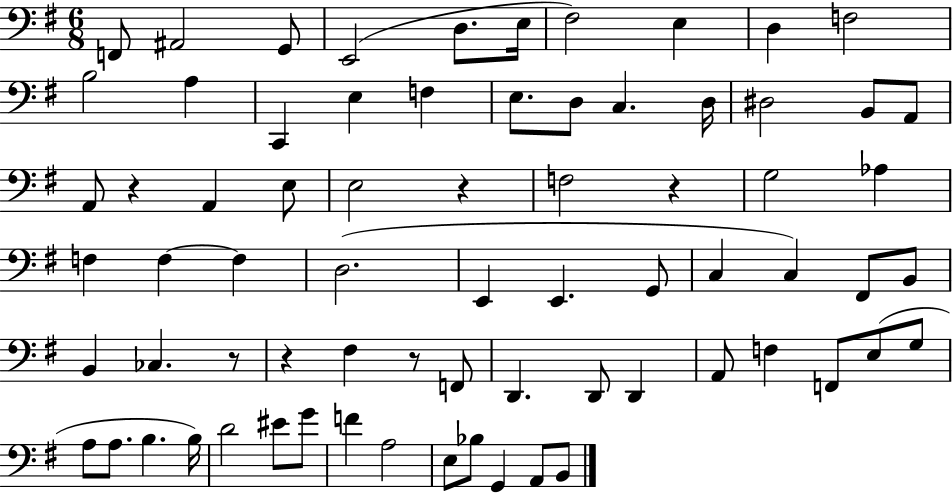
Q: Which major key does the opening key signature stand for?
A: G major